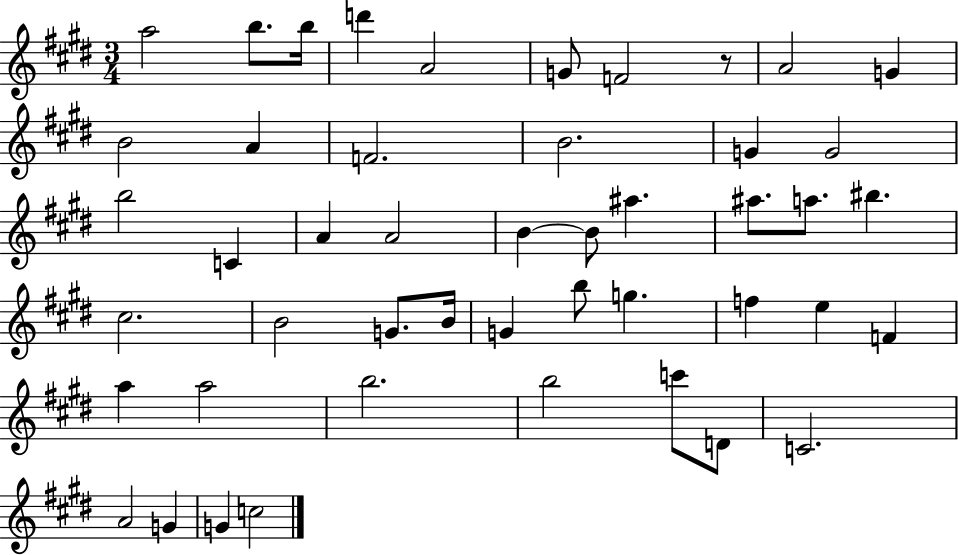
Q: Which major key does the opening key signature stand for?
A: E major